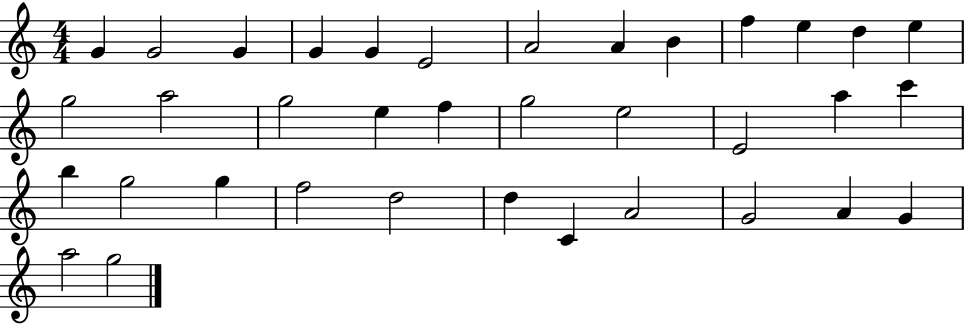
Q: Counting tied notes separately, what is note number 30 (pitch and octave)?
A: C4